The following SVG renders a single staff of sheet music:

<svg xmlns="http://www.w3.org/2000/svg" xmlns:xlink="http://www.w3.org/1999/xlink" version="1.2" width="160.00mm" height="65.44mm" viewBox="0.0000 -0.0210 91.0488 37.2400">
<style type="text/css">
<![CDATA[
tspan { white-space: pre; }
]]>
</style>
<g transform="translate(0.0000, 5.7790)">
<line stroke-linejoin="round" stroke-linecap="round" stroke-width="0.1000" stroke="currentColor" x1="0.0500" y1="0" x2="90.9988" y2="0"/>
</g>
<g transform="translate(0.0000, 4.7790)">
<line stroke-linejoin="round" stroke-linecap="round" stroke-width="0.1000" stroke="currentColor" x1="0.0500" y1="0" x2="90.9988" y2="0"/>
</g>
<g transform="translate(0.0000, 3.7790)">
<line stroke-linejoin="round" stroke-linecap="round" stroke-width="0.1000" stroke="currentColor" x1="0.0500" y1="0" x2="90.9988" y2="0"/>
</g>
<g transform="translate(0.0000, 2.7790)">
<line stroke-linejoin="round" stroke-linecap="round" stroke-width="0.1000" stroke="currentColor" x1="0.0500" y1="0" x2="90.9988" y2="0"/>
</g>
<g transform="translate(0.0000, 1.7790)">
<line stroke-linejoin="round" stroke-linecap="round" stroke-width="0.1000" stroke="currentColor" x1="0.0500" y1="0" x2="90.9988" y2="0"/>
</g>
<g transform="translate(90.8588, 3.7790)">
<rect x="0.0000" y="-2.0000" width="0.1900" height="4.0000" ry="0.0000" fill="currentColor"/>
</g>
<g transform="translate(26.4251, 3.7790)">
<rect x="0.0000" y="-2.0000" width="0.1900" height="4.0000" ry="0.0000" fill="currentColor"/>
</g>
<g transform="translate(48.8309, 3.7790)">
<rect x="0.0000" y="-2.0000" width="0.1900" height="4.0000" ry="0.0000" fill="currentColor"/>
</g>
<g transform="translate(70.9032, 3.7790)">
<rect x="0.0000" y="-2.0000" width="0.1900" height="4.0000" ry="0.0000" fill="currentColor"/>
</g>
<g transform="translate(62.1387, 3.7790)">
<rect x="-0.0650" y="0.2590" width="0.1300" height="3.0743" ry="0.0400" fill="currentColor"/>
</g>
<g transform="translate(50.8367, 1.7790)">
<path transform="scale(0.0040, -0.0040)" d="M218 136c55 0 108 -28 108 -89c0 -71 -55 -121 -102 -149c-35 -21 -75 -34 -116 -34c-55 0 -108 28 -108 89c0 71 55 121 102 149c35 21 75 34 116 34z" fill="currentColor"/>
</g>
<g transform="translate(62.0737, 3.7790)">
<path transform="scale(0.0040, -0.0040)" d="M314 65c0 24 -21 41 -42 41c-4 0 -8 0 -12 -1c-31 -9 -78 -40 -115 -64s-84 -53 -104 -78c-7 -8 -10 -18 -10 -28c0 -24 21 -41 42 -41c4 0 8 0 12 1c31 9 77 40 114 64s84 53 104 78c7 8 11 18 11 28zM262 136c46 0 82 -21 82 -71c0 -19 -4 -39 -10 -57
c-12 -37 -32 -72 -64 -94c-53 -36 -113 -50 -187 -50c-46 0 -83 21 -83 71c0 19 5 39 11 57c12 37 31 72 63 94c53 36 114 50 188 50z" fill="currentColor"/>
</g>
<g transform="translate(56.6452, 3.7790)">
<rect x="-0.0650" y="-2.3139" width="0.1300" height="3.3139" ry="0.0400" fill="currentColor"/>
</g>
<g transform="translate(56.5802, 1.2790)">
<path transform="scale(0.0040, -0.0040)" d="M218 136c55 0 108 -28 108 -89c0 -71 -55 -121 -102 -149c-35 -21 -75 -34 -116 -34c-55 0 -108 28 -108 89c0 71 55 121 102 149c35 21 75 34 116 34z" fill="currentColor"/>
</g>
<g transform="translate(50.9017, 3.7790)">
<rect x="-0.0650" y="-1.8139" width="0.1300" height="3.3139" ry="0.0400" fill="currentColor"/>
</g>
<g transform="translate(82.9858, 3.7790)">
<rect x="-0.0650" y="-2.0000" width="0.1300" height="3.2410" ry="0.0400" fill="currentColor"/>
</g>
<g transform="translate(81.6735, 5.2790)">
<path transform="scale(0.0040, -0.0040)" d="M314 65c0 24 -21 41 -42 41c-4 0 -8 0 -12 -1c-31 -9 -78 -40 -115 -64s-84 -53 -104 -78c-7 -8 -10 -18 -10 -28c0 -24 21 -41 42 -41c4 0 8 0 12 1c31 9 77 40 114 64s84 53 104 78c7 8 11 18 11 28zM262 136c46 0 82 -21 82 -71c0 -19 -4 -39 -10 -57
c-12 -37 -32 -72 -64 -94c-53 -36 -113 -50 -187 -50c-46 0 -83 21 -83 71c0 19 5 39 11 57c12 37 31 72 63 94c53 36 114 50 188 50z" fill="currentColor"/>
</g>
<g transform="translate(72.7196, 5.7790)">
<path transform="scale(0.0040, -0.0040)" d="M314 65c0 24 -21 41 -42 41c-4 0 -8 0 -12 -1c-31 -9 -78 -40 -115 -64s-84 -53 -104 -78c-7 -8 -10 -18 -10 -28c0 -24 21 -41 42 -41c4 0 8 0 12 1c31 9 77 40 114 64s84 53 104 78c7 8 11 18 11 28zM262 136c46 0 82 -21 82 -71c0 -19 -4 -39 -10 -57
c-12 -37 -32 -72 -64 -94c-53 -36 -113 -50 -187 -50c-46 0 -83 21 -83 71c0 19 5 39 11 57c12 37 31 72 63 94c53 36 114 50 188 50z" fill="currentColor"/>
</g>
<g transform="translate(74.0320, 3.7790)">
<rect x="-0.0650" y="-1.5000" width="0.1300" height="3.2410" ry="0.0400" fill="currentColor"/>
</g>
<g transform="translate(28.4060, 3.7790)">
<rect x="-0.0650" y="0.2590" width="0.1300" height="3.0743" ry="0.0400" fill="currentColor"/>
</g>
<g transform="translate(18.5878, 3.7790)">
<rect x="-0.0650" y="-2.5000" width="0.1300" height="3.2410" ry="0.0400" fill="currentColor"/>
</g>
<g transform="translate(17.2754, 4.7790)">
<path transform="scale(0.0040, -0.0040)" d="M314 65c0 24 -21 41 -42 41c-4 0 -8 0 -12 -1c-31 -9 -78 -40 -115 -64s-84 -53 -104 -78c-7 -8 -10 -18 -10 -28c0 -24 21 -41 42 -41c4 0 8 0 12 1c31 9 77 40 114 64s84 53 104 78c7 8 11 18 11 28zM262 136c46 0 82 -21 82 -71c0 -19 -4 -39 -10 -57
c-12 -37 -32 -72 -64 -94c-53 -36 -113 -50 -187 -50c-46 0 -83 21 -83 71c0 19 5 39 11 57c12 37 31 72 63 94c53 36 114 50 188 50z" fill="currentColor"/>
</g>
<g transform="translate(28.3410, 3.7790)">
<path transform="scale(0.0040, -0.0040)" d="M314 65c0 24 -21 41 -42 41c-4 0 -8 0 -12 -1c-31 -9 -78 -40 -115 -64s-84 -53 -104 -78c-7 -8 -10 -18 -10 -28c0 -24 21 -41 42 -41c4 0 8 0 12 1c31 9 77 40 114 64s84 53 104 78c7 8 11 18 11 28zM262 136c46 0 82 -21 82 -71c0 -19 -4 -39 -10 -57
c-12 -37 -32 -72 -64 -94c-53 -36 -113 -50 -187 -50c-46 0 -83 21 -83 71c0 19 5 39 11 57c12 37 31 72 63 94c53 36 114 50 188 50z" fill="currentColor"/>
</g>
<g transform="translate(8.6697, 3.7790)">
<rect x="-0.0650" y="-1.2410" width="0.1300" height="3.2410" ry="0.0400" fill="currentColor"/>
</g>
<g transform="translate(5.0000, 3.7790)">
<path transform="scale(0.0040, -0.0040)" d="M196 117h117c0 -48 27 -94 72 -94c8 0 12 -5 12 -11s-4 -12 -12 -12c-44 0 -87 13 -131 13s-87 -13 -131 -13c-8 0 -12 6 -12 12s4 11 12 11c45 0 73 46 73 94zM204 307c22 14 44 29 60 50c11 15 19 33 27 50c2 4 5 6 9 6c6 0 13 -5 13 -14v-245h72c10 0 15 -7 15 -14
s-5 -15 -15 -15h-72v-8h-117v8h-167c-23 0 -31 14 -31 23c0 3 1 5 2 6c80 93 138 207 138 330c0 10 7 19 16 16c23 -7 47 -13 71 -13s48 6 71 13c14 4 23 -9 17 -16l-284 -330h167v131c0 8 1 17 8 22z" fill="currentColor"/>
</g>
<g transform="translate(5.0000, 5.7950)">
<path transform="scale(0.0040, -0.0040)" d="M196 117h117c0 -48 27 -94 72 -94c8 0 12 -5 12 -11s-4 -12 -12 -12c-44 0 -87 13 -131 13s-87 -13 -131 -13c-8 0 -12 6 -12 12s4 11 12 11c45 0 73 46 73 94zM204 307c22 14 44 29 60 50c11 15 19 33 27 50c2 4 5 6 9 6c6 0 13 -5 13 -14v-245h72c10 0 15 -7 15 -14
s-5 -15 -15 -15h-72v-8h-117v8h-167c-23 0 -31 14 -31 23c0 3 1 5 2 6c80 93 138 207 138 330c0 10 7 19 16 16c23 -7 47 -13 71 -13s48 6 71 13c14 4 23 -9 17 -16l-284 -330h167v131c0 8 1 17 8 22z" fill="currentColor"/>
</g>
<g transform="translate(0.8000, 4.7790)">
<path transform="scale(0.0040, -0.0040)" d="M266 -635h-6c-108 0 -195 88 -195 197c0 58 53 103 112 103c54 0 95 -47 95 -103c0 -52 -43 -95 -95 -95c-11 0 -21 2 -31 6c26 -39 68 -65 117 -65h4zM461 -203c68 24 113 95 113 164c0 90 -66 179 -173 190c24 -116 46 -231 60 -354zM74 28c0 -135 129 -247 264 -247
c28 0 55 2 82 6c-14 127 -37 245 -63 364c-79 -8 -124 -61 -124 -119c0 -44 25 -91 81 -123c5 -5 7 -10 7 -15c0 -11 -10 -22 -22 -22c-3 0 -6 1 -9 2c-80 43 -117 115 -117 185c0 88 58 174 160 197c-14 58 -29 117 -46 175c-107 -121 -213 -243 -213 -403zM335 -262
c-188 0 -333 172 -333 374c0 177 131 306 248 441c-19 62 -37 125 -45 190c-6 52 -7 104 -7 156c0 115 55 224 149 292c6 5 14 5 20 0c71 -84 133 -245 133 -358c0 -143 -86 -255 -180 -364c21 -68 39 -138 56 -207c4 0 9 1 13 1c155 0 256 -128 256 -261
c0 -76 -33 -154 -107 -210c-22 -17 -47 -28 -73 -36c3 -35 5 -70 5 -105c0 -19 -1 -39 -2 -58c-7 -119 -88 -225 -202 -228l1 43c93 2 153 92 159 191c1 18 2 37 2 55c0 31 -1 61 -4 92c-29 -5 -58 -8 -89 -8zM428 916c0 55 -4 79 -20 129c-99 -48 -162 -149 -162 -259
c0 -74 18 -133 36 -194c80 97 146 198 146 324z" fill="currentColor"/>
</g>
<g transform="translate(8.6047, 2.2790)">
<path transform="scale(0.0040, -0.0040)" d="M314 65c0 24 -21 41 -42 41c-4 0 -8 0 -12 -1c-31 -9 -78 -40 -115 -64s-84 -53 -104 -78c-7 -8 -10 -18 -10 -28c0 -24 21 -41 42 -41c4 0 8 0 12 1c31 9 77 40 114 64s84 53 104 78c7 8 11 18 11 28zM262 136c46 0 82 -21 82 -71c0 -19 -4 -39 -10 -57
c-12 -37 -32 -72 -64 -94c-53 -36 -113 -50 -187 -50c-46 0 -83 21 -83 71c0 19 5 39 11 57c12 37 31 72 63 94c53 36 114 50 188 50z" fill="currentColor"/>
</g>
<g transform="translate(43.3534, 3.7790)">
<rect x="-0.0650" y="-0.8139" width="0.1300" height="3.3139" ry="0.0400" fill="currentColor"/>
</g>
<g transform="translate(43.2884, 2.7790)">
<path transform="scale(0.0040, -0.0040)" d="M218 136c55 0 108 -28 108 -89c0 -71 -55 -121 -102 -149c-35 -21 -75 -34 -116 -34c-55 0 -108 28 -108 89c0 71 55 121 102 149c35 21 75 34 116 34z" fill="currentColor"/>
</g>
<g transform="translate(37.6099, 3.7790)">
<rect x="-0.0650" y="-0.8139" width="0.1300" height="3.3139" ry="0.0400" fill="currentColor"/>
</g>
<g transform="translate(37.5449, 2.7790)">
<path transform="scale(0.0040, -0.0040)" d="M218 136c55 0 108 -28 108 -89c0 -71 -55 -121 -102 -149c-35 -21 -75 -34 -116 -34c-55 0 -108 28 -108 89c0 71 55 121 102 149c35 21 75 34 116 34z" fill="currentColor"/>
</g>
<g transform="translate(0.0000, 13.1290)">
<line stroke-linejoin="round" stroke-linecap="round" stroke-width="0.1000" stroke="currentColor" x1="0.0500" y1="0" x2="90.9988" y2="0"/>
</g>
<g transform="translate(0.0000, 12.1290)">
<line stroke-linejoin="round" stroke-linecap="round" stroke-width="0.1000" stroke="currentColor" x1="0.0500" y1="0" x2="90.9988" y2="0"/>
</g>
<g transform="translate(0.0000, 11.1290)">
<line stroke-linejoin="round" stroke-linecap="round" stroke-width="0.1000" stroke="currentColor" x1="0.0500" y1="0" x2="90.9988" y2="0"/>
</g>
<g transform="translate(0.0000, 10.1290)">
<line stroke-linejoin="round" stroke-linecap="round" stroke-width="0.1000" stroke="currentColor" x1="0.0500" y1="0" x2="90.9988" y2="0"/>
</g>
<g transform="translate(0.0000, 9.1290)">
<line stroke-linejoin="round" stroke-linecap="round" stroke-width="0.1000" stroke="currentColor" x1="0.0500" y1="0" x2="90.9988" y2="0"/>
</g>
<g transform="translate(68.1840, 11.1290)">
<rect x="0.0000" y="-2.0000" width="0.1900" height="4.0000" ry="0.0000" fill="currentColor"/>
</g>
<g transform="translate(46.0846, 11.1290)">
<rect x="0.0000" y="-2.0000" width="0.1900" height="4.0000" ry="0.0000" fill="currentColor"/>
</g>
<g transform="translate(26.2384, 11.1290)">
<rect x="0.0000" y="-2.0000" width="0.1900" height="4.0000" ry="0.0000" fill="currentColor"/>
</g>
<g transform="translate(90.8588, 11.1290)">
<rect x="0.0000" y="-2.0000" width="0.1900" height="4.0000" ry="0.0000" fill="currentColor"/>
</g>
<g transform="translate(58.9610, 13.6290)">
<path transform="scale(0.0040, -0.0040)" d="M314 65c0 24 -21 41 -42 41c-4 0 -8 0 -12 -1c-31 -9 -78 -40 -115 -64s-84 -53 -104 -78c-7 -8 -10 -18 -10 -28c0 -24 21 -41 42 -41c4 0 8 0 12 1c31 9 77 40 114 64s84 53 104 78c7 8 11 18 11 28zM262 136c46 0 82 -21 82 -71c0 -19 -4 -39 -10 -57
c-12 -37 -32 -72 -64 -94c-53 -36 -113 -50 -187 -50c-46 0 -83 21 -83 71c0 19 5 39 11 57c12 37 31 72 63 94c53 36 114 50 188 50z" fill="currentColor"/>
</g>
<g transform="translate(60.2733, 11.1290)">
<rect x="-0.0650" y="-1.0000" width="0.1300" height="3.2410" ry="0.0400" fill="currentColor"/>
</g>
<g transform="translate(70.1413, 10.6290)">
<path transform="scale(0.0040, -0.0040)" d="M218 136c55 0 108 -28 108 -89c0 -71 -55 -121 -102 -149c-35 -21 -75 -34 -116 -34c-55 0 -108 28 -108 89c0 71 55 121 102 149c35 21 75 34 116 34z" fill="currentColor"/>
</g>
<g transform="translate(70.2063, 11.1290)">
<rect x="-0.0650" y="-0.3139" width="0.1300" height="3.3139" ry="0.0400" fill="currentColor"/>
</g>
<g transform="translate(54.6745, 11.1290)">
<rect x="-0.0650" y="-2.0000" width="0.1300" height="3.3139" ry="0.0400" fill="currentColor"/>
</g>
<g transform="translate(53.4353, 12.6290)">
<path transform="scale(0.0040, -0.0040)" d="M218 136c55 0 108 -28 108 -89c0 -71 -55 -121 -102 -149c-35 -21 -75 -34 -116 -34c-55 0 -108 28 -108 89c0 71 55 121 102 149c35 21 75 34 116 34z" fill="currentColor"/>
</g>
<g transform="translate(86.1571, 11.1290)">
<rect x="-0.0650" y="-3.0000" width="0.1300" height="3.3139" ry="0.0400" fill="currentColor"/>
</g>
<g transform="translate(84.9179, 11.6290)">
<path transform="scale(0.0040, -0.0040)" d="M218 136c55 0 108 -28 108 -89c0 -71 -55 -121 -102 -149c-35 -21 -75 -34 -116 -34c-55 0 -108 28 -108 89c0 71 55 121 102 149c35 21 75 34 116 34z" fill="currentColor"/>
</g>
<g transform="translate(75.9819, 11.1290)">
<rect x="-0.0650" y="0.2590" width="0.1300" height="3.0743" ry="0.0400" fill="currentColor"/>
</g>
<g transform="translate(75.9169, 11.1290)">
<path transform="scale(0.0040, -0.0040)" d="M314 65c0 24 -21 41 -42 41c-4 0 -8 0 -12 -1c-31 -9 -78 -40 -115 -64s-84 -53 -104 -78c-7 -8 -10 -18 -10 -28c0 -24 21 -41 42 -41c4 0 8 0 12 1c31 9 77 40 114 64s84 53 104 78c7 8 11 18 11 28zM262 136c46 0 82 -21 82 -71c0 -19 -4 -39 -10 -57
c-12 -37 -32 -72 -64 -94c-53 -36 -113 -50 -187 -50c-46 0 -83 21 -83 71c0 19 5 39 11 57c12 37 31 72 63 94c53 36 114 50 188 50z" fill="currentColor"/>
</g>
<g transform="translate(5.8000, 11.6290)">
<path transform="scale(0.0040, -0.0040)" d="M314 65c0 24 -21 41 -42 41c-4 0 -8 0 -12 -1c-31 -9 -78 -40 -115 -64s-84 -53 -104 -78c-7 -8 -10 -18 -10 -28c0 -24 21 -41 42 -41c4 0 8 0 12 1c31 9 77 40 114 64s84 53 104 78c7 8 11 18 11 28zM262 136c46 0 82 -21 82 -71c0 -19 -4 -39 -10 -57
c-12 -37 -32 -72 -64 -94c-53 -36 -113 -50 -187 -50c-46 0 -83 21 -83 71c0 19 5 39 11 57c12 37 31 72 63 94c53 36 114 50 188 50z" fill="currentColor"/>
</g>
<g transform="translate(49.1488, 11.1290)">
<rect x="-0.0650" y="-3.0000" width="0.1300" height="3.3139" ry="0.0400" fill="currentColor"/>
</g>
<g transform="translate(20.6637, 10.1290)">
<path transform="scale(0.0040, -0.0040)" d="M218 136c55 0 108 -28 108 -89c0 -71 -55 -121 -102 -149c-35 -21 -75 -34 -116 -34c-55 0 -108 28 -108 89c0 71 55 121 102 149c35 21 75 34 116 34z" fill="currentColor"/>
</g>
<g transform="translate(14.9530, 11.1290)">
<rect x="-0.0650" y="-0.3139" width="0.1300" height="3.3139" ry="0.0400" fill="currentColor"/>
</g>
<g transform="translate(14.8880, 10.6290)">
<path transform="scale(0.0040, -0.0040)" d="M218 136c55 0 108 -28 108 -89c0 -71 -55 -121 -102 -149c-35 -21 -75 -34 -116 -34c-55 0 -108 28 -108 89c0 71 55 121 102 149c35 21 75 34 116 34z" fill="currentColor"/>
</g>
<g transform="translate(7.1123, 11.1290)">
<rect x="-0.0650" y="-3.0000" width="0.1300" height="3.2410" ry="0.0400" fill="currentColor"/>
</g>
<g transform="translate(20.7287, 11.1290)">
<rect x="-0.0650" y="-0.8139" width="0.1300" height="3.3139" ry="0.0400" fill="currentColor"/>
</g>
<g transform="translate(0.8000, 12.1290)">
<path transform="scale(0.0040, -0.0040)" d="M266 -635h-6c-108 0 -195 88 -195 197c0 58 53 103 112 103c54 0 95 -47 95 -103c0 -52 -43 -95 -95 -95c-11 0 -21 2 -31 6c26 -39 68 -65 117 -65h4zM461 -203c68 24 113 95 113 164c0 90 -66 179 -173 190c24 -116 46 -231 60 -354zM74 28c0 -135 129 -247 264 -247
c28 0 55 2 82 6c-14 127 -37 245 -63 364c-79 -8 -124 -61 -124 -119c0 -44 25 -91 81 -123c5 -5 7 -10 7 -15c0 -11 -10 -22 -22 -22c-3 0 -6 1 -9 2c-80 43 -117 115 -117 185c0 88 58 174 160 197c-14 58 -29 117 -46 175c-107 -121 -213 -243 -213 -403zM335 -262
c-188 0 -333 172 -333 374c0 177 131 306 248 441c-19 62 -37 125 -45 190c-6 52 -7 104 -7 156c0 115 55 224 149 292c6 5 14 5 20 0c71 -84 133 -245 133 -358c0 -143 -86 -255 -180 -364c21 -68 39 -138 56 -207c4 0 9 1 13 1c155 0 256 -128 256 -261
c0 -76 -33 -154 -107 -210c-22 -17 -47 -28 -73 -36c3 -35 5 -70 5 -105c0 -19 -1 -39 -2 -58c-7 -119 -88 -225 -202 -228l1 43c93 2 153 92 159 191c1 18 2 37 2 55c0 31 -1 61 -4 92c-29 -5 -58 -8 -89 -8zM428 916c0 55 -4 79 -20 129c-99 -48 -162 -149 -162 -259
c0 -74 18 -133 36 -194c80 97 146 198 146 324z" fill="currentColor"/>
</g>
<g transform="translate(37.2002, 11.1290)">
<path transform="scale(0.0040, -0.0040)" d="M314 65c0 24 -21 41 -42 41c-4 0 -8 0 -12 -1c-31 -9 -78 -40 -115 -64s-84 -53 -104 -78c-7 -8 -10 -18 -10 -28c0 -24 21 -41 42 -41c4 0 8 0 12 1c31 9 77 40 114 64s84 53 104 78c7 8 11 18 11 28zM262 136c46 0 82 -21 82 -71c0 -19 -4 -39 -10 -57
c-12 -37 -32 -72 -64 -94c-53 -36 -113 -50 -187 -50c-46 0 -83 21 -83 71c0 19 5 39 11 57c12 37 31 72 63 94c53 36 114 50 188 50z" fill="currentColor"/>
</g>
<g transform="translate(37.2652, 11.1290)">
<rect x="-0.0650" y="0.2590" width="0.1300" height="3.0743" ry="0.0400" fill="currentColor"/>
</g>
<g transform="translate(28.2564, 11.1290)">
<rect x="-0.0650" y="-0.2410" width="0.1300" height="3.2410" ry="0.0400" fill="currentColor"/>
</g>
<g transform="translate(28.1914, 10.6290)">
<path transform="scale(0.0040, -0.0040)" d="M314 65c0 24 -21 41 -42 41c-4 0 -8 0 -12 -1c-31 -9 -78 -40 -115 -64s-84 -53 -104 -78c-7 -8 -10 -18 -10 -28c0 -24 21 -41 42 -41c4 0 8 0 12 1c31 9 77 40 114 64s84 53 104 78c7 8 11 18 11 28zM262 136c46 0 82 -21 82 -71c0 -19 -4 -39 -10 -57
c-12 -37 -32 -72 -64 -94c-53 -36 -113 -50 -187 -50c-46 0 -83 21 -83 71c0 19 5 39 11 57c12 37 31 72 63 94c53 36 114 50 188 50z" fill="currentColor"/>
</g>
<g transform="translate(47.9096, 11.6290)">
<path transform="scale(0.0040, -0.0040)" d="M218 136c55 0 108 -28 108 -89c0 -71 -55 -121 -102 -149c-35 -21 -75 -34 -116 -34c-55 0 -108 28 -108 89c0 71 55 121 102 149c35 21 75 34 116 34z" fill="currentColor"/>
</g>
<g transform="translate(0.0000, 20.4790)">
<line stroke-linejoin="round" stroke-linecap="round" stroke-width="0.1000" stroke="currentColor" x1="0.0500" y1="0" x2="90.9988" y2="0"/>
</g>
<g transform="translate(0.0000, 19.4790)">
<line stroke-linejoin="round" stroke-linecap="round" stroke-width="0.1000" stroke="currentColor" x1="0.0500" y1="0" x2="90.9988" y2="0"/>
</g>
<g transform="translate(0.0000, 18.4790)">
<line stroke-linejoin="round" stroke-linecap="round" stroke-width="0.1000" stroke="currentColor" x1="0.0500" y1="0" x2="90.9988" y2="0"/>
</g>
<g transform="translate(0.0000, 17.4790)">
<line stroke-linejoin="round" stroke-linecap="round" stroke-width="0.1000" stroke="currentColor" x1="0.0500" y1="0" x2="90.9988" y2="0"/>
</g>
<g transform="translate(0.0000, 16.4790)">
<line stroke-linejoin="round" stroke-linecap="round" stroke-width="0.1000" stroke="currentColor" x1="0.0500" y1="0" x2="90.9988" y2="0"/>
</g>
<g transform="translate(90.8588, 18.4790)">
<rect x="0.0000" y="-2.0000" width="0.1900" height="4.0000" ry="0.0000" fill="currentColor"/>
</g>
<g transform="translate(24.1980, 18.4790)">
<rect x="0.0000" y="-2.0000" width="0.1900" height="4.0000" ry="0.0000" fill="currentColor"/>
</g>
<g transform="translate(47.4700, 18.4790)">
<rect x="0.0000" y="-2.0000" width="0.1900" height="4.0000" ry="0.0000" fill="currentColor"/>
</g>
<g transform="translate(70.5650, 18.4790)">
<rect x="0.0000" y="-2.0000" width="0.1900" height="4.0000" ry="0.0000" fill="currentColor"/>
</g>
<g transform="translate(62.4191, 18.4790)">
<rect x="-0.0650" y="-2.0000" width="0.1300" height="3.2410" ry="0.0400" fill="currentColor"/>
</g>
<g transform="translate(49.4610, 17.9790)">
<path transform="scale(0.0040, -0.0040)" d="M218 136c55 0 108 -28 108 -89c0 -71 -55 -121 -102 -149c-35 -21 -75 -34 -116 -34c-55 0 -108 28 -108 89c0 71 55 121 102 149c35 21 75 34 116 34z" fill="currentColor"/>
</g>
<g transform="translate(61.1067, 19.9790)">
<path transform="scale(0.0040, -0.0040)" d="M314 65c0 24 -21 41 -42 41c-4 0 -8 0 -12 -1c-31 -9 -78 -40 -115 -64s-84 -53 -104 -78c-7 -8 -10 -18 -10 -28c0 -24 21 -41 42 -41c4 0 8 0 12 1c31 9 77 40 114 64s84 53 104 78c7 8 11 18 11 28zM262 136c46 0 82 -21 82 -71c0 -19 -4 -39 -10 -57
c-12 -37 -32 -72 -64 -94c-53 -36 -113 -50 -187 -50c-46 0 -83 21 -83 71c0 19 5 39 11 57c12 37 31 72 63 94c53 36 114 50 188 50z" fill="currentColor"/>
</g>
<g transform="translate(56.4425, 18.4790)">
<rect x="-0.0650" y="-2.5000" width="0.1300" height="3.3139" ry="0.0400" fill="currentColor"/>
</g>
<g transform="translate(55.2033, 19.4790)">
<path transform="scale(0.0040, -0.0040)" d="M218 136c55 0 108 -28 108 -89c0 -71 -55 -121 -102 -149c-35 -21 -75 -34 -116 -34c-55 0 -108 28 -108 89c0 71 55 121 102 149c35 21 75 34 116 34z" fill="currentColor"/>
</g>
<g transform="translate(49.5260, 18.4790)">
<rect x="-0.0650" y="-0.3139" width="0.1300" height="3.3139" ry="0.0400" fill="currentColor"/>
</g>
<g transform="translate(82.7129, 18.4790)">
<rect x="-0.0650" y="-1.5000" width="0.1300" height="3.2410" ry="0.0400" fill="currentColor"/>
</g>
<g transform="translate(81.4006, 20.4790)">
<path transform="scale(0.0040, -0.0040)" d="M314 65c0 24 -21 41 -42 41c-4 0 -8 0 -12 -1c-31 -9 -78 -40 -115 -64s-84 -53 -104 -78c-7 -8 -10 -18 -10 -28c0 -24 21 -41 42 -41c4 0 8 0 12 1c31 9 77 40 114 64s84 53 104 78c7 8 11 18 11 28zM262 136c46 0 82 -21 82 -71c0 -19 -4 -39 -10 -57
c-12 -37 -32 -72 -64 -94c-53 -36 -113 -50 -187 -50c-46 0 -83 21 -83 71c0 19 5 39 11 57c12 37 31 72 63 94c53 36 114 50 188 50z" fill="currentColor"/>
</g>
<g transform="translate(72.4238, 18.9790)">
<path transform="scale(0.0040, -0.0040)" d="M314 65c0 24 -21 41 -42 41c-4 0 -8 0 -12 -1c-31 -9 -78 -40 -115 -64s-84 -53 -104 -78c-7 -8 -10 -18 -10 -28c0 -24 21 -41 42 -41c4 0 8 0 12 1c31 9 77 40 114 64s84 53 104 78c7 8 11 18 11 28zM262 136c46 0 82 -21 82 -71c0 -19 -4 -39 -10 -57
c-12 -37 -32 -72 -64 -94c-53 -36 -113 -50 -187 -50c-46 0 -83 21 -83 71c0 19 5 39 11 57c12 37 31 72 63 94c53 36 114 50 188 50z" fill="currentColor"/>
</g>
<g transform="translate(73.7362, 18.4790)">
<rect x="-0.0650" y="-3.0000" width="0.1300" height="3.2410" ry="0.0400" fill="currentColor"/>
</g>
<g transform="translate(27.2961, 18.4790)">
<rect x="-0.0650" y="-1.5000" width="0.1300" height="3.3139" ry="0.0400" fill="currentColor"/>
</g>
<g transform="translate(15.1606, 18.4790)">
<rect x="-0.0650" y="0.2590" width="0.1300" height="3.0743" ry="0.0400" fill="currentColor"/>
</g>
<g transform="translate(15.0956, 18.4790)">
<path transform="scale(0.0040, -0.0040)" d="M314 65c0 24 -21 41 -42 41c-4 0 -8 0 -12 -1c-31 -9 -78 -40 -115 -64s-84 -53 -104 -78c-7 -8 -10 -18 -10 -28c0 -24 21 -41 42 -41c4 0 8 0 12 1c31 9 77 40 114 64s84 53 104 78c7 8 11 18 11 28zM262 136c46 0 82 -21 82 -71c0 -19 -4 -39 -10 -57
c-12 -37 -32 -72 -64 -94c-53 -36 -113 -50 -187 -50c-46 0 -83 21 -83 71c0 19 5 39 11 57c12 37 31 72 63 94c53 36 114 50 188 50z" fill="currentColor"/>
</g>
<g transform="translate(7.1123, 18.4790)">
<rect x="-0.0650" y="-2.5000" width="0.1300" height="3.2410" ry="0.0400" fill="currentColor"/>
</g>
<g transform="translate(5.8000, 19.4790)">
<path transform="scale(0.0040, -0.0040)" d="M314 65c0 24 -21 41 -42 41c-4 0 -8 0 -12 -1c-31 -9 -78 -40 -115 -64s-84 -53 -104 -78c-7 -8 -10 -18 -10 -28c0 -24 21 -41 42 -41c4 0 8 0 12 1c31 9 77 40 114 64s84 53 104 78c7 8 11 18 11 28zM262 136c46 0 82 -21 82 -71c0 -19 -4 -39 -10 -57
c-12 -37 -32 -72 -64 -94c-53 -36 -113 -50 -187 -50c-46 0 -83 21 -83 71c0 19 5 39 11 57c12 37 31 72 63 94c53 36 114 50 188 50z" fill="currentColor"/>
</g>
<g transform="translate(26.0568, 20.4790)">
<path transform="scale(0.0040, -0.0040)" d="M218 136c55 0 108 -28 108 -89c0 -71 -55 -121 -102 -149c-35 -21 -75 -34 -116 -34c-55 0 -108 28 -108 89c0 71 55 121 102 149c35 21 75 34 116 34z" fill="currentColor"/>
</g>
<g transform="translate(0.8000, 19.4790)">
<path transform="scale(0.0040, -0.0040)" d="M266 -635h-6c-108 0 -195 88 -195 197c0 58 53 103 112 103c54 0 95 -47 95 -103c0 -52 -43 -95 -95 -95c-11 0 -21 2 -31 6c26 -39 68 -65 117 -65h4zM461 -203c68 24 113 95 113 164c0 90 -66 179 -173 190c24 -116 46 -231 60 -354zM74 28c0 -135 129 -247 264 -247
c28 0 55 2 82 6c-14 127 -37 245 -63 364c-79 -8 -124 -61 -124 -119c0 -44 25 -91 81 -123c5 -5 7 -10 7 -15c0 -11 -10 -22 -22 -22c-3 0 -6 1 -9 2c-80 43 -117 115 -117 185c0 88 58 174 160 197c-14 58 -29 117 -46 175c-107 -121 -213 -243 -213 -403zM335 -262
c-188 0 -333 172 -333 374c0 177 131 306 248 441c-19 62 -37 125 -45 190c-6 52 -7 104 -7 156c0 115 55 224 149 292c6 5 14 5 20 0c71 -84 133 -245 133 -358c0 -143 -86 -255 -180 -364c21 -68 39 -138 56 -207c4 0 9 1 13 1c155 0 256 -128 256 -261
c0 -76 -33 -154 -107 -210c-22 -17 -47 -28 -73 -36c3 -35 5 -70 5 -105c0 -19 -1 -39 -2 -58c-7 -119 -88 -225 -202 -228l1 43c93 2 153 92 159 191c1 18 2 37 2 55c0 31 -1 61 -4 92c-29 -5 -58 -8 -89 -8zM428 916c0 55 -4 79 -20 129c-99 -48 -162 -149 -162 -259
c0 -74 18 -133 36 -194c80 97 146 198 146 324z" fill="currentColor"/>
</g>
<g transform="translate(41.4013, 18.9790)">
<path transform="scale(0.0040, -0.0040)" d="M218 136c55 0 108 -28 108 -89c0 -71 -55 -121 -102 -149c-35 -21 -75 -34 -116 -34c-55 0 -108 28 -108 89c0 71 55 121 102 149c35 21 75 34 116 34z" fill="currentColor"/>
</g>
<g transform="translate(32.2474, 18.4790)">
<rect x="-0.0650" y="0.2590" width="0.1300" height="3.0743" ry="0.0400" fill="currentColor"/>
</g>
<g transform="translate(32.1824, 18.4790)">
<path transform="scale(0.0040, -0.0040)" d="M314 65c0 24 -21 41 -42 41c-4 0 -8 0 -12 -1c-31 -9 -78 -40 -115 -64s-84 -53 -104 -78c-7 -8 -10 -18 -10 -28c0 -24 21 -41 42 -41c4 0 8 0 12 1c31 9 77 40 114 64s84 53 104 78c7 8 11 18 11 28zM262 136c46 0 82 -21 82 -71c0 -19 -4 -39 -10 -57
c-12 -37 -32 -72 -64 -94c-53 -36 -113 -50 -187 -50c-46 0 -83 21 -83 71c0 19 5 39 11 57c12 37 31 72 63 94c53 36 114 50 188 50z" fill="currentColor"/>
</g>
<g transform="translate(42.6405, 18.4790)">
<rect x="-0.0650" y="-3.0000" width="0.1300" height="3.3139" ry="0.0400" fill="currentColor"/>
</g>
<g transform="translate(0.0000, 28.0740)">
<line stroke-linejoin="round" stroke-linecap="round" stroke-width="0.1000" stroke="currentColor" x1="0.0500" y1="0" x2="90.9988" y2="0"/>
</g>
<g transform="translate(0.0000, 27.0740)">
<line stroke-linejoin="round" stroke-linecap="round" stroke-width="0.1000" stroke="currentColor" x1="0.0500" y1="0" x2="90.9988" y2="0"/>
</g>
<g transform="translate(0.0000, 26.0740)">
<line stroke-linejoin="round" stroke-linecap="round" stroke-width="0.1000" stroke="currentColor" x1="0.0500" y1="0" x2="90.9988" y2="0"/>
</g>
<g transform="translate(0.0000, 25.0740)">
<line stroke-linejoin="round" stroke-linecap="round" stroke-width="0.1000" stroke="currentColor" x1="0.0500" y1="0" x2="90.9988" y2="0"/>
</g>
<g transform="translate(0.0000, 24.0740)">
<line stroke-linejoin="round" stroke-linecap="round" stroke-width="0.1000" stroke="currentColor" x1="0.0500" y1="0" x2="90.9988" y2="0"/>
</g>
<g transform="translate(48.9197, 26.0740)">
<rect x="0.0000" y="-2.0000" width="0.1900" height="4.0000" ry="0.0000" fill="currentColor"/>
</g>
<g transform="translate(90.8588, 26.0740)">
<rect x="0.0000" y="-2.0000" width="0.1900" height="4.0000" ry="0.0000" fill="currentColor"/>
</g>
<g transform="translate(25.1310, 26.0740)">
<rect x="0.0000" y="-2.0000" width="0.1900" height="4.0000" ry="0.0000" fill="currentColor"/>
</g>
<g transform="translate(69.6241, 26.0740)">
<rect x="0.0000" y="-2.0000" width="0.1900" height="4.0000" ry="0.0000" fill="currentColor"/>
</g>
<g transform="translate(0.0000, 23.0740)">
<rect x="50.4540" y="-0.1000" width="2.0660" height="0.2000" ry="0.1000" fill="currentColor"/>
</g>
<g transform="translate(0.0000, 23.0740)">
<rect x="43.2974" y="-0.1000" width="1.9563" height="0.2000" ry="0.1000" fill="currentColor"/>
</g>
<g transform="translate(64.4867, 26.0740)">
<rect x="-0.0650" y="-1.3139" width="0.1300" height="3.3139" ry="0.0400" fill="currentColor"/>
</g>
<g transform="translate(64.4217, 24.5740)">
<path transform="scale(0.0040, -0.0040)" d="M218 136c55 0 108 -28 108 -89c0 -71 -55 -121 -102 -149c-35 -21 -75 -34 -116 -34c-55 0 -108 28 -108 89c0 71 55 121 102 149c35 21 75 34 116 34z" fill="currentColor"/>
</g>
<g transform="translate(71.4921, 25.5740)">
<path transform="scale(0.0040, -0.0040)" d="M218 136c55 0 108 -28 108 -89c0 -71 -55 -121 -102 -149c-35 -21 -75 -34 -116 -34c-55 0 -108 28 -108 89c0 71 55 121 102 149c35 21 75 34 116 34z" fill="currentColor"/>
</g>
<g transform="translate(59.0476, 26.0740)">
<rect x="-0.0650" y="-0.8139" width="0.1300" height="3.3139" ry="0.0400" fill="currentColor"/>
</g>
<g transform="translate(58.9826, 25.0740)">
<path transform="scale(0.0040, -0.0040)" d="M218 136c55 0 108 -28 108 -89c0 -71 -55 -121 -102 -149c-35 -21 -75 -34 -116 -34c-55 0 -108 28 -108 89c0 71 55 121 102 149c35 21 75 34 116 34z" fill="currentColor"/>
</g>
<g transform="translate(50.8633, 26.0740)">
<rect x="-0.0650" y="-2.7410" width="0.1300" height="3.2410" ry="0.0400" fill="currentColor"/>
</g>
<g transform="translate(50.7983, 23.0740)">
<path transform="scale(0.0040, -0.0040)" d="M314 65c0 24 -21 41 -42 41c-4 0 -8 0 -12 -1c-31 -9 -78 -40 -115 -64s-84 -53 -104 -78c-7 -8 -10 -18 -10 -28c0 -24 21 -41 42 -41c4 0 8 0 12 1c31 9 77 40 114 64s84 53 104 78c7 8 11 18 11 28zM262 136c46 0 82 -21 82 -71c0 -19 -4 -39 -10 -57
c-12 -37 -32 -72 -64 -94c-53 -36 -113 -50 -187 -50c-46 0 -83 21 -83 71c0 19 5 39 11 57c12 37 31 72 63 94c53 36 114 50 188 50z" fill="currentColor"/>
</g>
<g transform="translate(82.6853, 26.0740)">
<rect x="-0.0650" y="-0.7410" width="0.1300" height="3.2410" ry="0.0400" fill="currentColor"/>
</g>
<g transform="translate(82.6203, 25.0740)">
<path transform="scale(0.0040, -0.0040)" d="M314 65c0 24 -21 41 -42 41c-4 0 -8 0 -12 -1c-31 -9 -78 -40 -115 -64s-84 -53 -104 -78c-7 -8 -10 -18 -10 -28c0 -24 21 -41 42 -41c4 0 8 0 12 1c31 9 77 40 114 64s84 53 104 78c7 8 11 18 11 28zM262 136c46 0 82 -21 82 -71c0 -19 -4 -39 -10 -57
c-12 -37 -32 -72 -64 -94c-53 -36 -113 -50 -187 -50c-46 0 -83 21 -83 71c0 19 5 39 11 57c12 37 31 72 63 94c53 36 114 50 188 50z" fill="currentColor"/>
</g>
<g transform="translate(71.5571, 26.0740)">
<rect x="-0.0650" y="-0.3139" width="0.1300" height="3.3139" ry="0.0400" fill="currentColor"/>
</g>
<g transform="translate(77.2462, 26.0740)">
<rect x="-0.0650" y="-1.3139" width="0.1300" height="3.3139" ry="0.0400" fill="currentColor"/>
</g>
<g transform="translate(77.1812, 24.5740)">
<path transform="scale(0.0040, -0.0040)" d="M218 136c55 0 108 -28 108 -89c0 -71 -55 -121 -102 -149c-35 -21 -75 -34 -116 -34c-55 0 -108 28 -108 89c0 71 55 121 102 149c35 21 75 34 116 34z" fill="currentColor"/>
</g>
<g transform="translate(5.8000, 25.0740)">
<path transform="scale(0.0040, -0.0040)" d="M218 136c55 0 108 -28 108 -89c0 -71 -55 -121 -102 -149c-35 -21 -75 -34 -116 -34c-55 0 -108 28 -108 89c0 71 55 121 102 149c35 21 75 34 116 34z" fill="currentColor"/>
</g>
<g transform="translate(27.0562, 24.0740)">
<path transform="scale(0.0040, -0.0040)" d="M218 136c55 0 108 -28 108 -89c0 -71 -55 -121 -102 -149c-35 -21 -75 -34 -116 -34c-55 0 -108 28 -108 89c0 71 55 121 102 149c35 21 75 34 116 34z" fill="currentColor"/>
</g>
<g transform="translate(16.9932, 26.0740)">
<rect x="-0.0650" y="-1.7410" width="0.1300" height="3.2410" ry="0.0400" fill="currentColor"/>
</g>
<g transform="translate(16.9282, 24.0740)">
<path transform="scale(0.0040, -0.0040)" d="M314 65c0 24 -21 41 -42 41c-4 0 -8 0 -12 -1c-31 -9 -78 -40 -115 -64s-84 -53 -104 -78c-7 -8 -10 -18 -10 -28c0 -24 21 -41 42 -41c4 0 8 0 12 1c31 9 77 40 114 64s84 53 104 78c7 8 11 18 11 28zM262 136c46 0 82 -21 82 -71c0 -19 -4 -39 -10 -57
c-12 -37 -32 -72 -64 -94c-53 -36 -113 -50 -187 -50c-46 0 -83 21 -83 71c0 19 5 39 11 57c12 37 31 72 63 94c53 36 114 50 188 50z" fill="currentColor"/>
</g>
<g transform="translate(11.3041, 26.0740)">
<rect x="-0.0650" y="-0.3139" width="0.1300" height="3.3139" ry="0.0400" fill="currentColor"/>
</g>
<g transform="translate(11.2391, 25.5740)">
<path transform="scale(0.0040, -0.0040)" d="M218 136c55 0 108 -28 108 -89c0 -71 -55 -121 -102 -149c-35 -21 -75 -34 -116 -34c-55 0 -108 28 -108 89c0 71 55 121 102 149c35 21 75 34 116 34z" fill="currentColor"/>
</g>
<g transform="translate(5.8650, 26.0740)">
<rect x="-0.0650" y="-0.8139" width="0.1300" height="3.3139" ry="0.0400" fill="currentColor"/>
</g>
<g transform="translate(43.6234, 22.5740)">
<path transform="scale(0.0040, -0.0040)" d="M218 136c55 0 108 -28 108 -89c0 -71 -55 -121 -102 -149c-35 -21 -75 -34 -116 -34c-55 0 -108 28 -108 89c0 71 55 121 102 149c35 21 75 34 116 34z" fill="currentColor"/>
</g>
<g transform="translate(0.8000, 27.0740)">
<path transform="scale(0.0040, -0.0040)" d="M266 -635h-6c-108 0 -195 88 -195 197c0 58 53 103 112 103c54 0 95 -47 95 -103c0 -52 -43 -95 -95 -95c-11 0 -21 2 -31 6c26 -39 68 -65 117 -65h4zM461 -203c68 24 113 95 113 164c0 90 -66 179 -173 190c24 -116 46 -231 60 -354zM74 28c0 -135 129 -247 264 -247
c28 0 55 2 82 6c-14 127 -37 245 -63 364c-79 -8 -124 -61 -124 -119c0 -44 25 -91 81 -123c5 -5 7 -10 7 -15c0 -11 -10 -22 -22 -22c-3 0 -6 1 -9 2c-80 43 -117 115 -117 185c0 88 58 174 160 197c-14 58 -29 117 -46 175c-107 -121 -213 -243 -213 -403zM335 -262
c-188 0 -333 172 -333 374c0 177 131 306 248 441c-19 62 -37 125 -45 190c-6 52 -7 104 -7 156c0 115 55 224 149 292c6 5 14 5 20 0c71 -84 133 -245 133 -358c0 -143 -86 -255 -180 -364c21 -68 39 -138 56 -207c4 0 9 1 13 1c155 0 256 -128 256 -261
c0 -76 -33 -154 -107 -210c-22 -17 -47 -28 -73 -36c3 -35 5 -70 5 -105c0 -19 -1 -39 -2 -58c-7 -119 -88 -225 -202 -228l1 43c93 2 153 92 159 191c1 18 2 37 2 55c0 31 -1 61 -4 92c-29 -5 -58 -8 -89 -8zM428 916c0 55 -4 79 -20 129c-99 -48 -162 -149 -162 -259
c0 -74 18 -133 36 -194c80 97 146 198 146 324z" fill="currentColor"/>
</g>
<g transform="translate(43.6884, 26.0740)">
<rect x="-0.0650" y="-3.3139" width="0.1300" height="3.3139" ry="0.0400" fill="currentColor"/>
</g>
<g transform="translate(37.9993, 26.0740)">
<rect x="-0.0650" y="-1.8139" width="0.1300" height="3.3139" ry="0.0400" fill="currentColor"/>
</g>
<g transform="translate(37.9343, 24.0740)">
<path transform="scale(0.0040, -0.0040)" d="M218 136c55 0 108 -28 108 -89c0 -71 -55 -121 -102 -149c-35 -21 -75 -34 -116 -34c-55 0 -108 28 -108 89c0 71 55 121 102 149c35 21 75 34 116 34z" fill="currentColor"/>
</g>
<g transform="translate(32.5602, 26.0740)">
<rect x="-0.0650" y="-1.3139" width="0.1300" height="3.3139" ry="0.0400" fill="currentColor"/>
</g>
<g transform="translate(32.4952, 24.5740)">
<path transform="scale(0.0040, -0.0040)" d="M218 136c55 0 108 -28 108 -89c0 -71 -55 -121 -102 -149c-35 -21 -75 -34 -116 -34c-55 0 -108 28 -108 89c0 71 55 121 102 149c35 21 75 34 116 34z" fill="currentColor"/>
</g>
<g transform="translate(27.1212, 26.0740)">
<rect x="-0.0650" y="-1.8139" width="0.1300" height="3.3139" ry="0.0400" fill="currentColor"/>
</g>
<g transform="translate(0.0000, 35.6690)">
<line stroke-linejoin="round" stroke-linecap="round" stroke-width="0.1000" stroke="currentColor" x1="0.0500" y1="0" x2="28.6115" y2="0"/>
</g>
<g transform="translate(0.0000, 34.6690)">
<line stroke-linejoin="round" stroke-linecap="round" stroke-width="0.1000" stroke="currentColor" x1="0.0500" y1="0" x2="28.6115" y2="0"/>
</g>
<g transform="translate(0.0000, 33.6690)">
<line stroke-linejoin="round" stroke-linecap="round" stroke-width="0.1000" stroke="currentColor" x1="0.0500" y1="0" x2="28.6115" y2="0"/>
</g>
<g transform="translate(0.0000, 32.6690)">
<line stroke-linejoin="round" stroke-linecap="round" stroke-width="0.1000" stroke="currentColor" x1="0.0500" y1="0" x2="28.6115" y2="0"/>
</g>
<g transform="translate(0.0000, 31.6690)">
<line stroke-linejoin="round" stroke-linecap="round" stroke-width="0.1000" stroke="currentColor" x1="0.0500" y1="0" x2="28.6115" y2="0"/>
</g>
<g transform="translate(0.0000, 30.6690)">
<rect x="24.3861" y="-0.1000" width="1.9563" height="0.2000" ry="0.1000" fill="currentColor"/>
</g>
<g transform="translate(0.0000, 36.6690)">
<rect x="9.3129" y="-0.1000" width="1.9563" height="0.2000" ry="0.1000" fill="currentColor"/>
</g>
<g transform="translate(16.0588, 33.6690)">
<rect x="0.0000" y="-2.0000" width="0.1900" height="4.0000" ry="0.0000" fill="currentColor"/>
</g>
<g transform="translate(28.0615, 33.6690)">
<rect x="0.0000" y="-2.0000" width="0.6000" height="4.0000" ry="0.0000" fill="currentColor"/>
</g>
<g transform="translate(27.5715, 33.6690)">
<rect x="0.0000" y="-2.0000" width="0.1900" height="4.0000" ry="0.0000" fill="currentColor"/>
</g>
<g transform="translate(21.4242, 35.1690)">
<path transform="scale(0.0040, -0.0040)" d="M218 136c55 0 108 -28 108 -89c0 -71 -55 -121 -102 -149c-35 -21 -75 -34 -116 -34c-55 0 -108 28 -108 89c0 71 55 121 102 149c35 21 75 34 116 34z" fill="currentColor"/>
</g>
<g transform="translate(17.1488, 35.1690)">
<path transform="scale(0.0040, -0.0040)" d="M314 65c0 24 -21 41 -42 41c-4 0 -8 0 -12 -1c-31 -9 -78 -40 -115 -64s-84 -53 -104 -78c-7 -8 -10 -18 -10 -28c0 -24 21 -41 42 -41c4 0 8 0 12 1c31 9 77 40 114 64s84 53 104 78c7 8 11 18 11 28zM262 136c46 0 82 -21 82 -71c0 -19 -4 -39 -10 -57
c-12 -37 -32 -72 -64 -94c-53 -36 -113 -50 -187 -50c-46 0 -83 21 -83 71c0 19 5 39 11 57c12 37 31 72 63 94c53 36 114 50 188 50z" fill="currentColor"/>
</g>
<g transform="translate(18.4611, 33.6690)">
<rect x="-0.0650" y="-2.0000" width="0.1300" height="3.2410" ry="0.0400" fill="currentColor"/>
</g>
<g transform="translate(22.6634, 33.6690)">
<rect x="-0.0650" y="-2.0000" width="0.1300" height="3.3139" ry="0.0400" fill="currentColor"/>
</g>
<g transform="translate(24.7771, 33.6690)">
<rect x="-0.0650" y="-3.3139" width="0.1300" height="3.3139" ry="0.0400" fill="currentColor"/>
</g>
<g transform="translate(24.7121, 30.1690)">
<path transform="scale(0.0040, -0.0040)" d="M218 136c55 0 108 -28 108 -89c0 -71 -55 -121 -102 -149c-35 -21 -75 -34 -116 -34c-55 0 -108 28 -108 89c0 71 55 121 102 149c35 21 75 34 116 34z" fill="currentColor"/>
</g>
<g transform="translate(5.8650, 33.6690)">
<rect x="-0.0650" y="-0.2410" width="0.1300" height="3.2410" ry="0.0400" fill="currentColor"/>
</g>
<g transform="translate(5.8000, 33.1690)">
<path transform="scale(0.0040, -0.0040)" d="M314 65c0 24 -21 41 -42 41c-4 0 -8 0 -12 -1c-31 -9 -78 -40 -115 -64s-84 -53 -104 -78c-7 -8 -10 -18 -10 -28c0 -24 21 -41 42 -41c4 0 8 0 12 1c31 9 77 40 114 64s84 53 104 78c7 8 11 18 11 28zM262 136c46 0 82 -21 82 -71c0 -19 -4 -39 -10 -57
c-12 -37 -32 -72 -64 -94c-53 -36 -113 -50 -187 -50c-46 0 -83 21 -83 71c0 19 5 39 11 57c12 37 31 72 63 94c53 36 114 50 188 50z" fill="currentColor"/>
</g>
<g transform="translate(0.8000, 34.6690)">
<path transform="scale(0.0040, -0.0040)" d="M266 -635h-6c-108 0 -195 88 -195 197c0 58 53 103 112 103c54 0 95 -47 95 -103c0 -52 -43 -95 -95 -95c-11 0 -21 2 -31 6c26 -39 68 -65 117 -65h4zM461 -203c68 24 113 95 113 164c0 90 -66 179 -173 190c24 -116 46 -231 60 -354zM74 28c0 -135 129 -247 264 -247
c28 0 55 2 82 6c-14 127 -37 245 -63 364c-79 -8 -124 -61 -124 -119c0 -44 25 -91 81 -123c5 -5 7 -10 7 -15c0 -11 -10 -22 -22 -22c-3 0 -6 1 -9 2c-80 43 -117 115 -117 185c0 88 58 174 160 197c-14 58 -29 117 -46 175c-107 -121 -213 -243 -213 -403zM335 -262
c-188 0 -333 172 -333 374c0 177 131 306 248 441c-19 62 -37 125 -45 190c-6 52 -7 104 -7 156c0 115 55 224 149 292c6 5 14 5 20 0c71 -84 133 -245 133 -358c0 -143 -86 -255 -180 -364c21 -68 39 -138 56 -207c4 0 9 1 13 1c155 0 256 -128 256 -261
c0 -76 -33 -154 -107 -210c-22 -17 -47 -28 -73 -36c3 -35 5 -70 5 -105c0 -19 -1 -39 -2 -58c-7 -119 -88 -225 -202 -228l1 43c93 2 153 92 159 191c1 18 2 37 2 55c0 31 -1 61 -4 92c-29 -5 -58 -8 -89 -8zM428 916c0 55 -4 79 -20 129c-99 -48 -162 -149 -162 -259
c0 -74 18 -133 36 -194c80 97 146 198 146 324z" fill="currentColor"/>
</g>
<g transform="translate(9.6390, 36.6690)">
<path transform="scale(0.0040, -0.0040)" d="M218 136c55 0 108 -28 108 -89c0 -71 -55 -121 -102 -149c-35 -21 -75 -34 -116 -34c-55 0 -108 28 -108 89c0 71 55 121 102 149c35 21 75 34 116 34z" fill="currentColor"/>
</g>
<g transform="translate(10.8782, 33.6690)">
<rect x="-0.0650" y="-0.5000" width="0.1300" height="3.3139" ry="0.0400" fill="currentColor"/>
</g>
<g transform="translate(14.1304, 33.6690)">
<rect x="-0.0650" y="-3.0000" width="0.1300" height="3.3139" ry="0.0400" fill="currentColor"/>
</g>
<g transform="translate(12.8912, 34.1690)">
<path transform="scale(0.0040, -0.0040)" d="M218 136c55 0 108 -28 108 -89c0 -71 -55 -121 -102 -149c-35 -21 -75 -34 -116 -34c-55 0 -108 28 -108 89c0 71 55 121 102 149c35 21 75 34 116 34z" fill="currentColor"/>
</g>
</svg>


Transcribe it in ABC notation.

X:1
T:
M:4/4
L:1/8
K:C
e4 G4 | B4 d2 d2 | f2 g2 B4 | E4 F4 |
A4 c2 d2 | c4 B4 | A2 F2 D4 | c2 B4 A2 |
G4 B4 | E2 B4 A2 | c2 G2 F4 | A4 E4 |
d2 c2 f4 | f2 e2 f2 b2 | a4 d2 e2 | c2 e2 d4 |
c4 C2 A2 | F4 F2 b2 |]